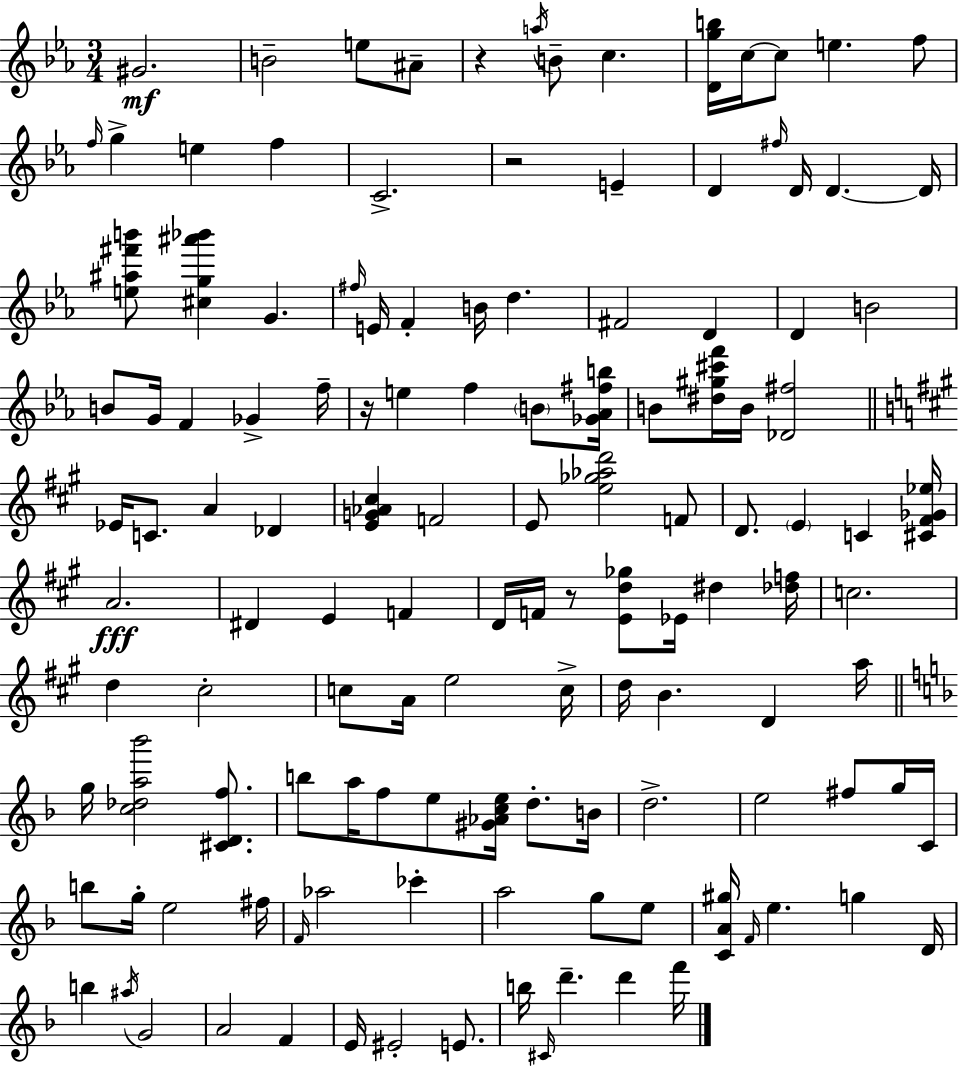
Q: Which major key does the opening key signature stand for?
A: Eb major